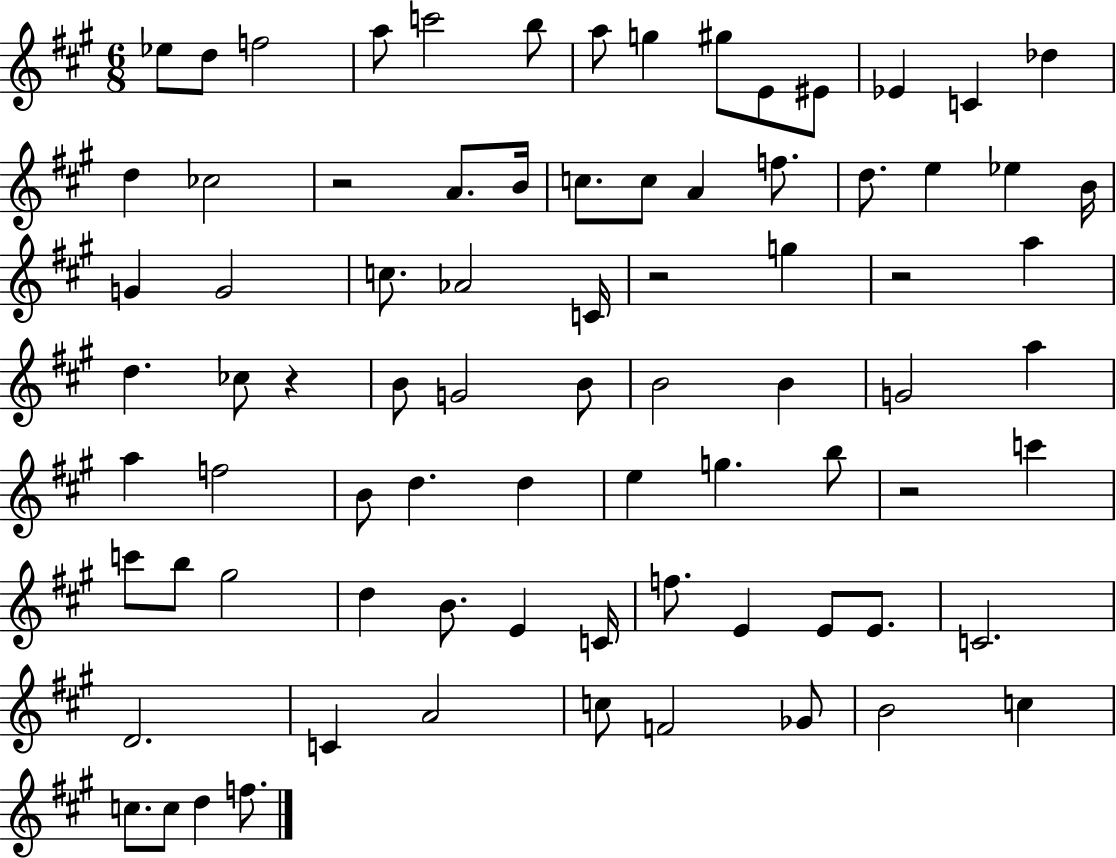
Eb5/e D5/e F5/h A5/e C6/h B5/e A5/e G5/q G#5/e E4/e E#4/e Eb4/q C4/q Db5/q D5/q Cb5/h R/h A4/e. B4/s C5/e. C5/e A4/q F5/e. D5/e. E5/q Eb5/q B4/s G4/q G4/h C5/e. Ab4/h C4/s R/h G5/q R/h A5/q D5/q. Cb5/e R/q B4/e G4/h B4/e B4/h B4/q G4/h A5/q A5/q F5/h B4/e D5/q. D5/q E5/q G5/q. B5/e R/h C6/q C6/e B5/e G#5/h D5/q B4/e. E4/q C4/s F5/e. E4/q E4/e E4/e. C4/h. D4/h. C4/q A4/h C5/e F4/h Gb4/e B4/h C5/q C5/e. C5/e D5/q F5/e.